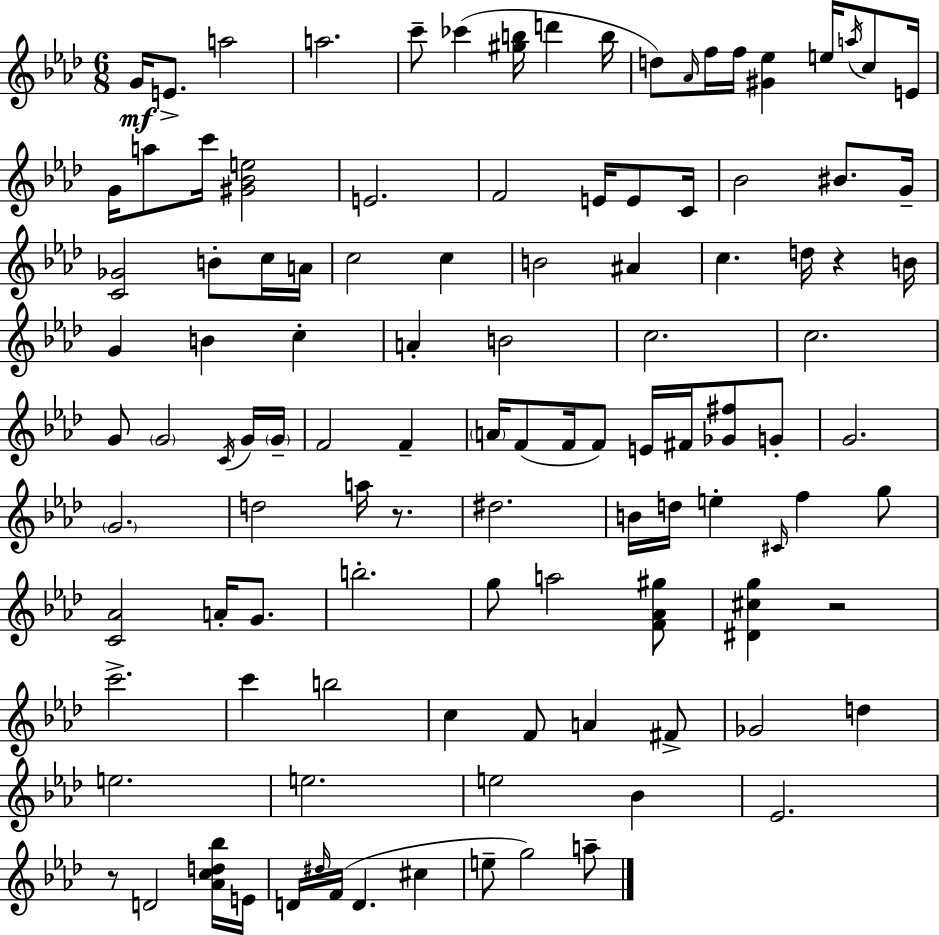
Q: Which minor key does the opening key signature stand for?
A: F minor